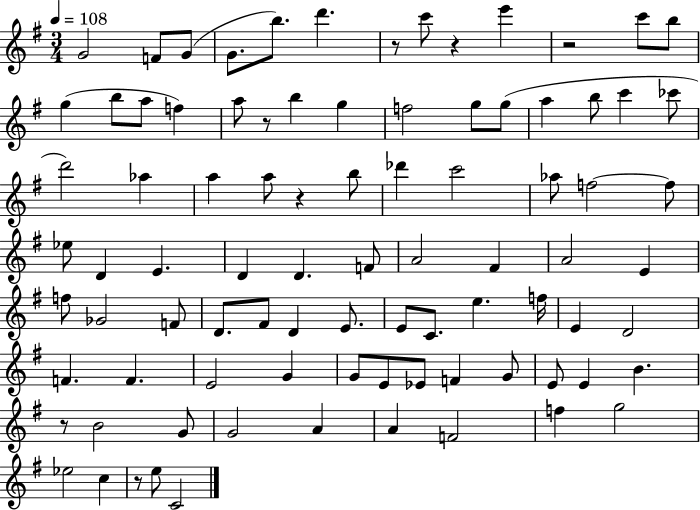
X:1
T:
M:3/4
L:1/8
Q:1/4=108
K:G
G4 =F (G | G3/2 b3/2) d'3 | z c' z2 e'2 | z4 c' b |
(g2 b a =f2) | a z b2 g2 | =f4 g (g | a2 b c'2 _c' |
d'4) _a2 | a2 a z2 b | _d'2 c'4 | _a =f4- =f |
_e D2 =E3 | D2 D3 =F | A4 F2 | A4 E2 |
=f _G4 =F | D3/2 F D2 E3/2 | E C3/2 e3 =f/2 | E2 D4 |
=F3 =F3 | E4 G2 | G E _E =F2 G | E E2 B3 |
z B4 G | G4 A2 | A2 =F4 | =f2 g4 |
_e4 c2 | z e C4 |]